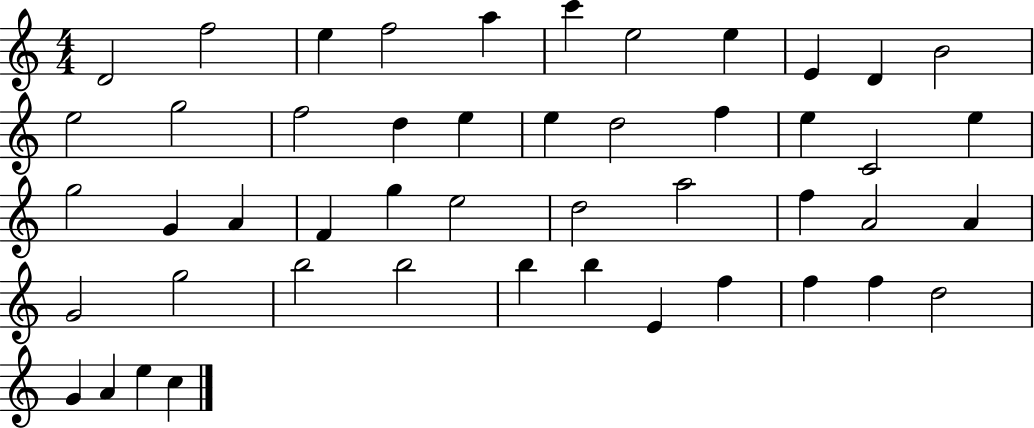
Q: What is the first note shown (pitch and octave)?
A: D4